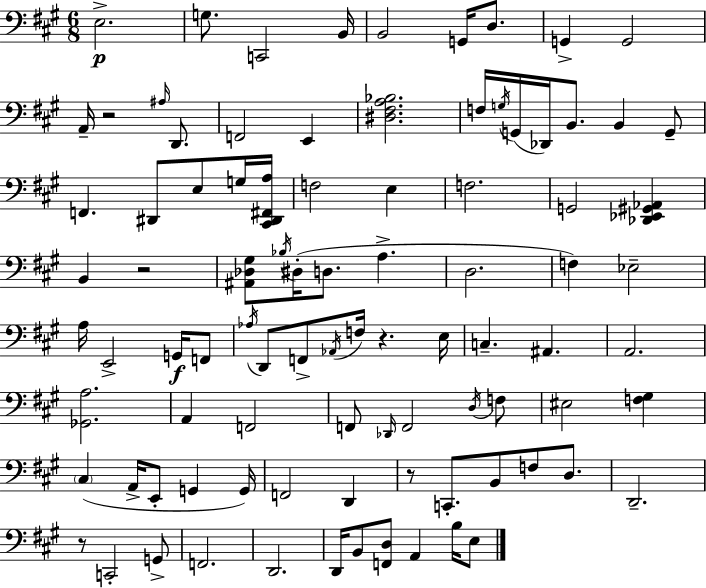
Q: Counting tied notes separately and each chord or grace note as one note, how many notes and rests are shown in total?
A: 91